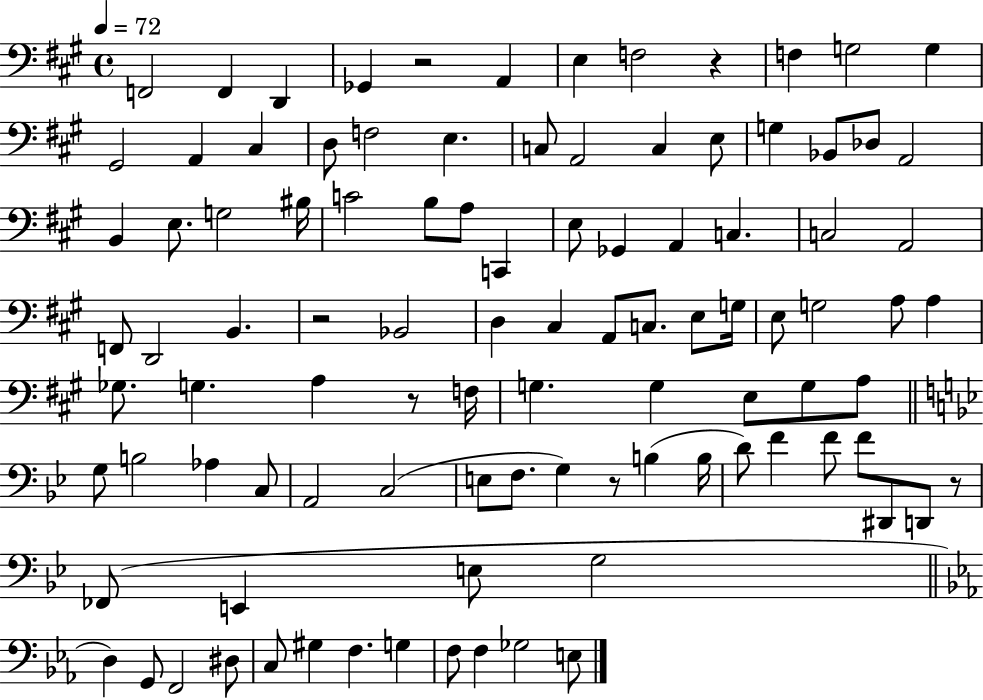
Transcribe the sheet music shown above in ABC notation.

X:1
T:
M:C
L:1/8
Q:1/4=72
K:A clef=bass
=F,,4 =F,,2 D,,2 | _G,,2 z4 A,,2 | E,2 =F,4 z2 | =F,2 =G,4 =G,2 |
G,,4 A,,2 C,2 | D, =F,4 E,3 | =C, A,,4 =C,2 E, | =G,2 _B,, _D, A,,4 |
B,,2 E,3/2 =G,4 ^B,/2 | =C4 B, A, =C,,2 | E, _G,,2 A,,2 =C,3 | =C,4 A,,4 |
=F,, D,,4 B,,3 | z4 _B,,4 | D,2 C,2 A,, =C,3/2 E, =G,/2 | E, =G,4 A, A,2 |
_G,3/2 =G,3 A,2 z =F,/2 | =G,3 =G,2 E, =G, A, ||
K:Bb clef=bass
G, =B,4 _A,2 C, | A,,4 (C,4 | =E, F,3/2 G,2) z (=B,2 =B,/2 | D) F2 F F ^D,, =D,, z |
(_F,, =E,,2 =E, G,4 ||
K:Eb clef=bass
D,2) G,, F,,4 ^D, | C, ^G,2 F,3 =G,2 | F, F,2 _G,4 =E, |]